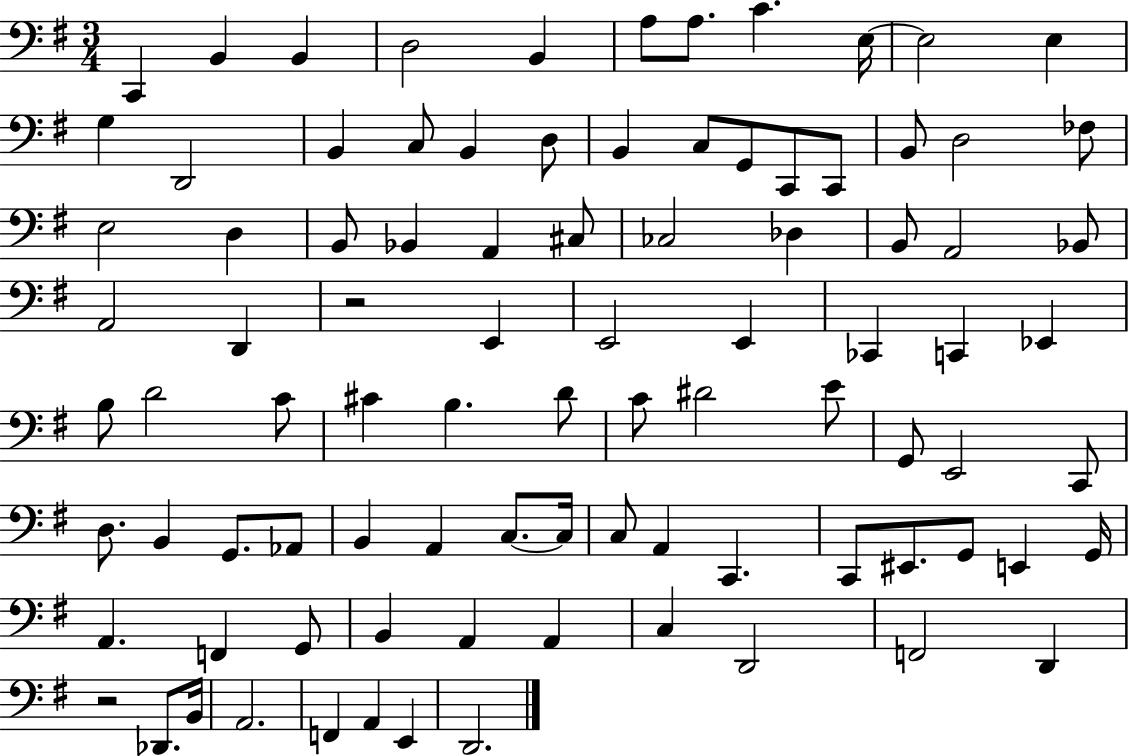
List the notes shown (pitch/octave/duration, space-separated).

C2/q B2/q B2/q D3/h B2/q A3/e A3/e. C4/q. E3/s E3/h E3/q G3/q D2/h B2/q C3/e B2/q D3/e B2/q C3/e G2/e C2/e C2/e B2/e D3/h Fb3/e E3/h D3/q B2/e Bb2/q A2/q C#3/e Cb3/h Db3/q B2/e A2/h Bb2/e A2/h D2/q R/h E2/q E2/h E2/q Cb2/q C2/q Eb2/q B3/e D4/h C4/e C#4/q B3/q. D4/e C4/e D#4/h E4/e G2/e E2/h C2/e D3/e. B2/q G2/e. Ab2/e B2/q A2/q C3/e. C3/s C3/e A2/q C2/q. C2/e E#2/e. G2/e E2/q G2/s A2/q. F2/q G2/e B2/q A2/q A2/q C3/q D2/h F2/h D2/q R/h Db2/e. B2/s A2/h. F2/q A2/q E2/q D2/h.